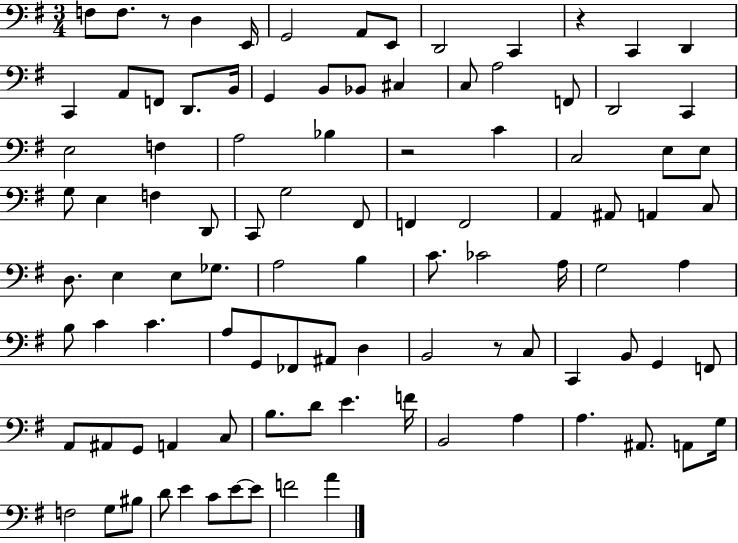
X:1
T:
M:3/4
L:1/8
K:G clef=bass
=F, =F,3/2 z D,2 E,,/2 | G,,4 A,, E,, | D,,4 C,,2 | z2 C,,2 D,,2 |
C,,2 A,, =F,, D,,3/2 B,,/2 | G,,2 B,, _B,, ^C,2 | C, A,4 =F,, | D,,4 C,,2 |
E,4 =F,2 | A,4 _B,2 | z4 C2 | C,4 E, E, |
G, E,2 =F,2 D,, | C,, G,4 F,, | =F,,2 =F,,4 | A,,2 ^A,, =A,,2 C, |
D,3/2 E,2 E, _G,3/2 | A,4 B,2 | C3/2 _C4 A,/2 | G,4 A,2 |
B, C2 C3 | A, G,, _F,, ^A,, D,2 | B,,4 z C, | C,,2 B,, G,,2 =F,, |
A,, ^A,, G,, =A,,2 C, | B,3/2 D E3 =F/2 | B,,4 A,2 | A,3 ^A,,3/2 =A,, G,/2 |
=F,4 G, ^B, | D E2 C E- E | =F4 A2 |]